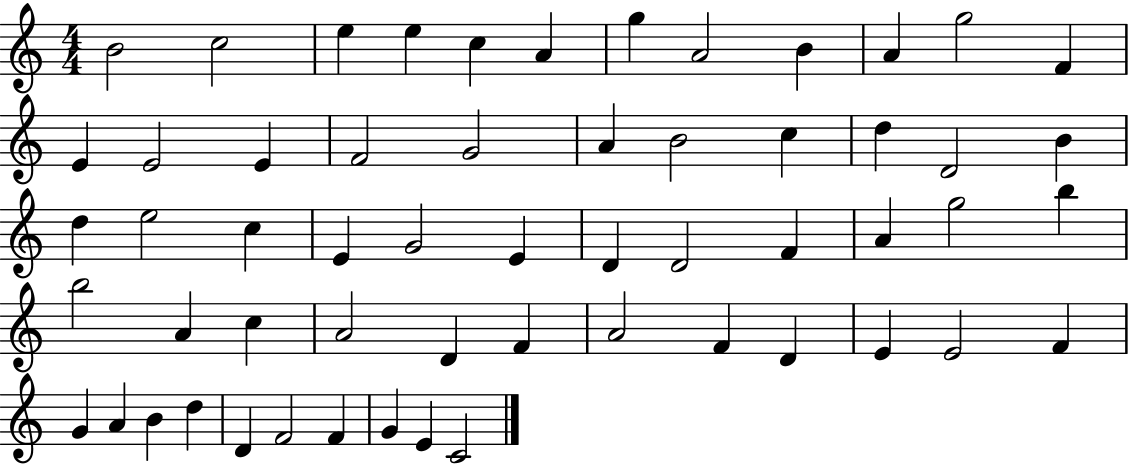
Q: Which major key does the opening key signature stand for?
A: C major